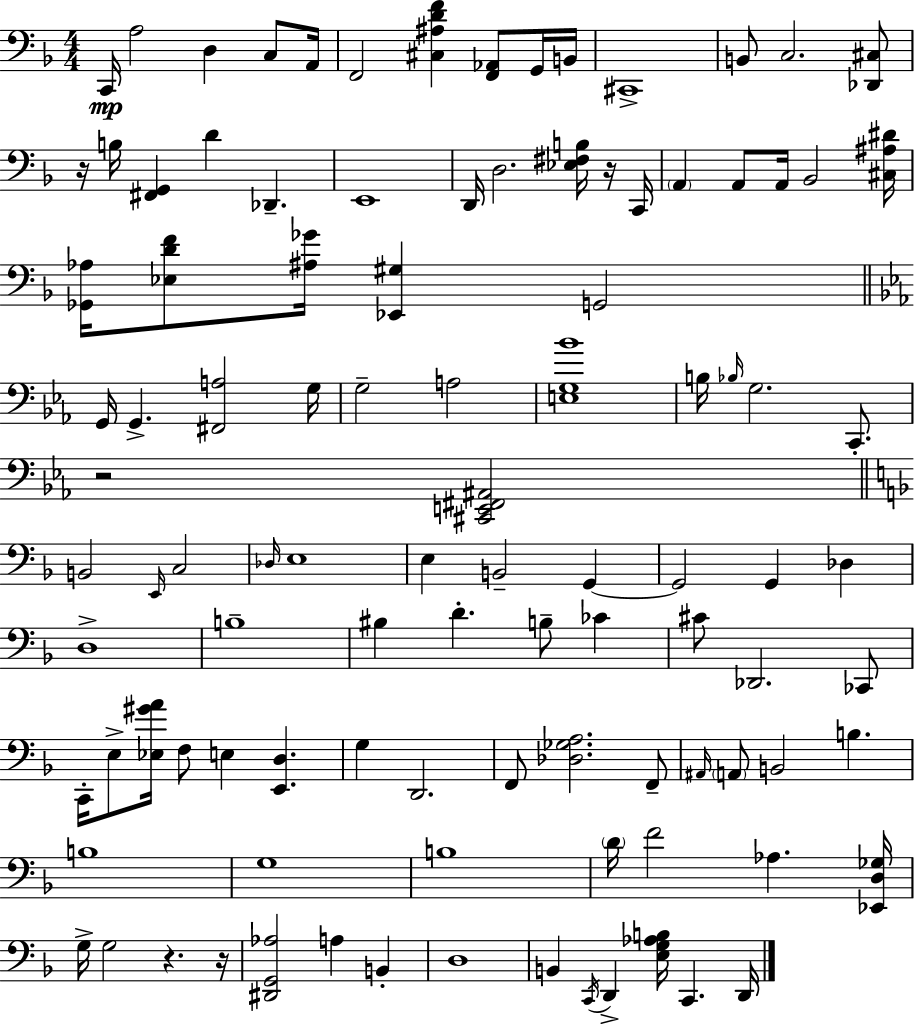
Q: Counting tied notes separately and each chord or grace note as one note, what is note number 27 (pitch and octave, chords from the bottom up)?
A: Bb2